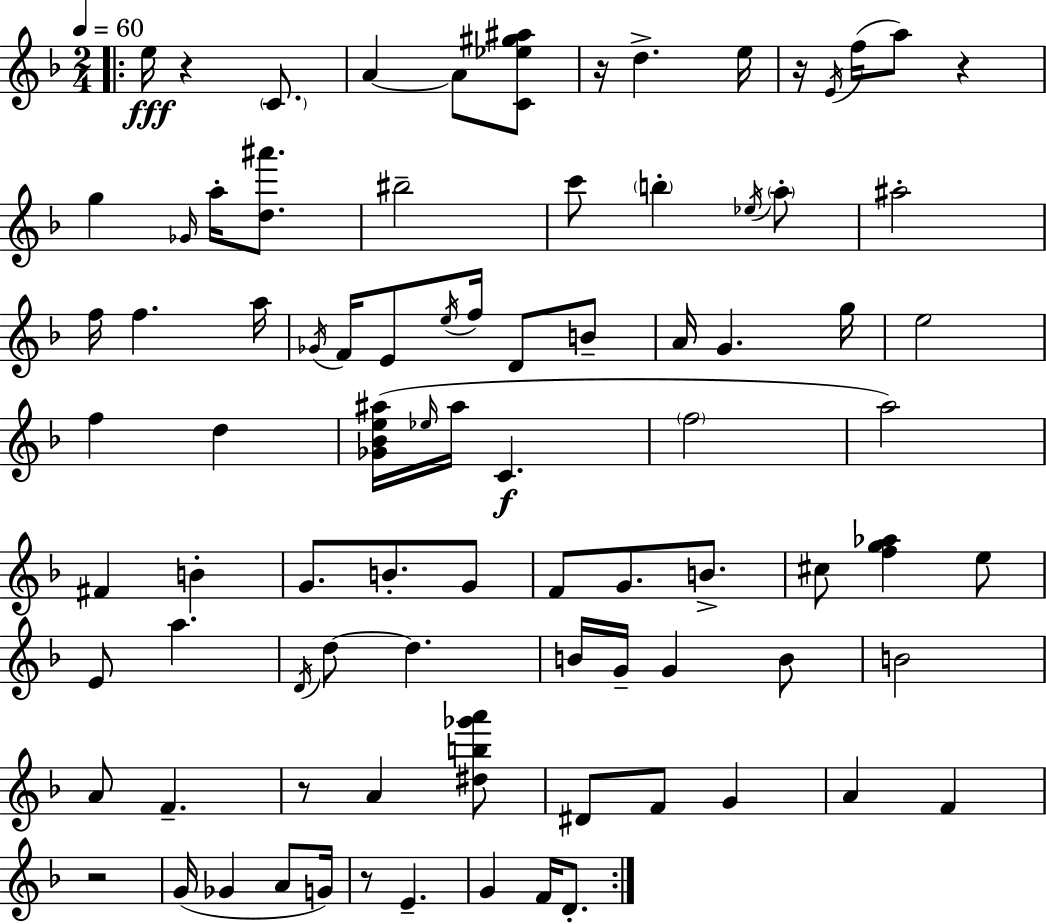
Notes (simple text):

E5/s R/q C4/e. A4/q A4/e [C4,Eb5,G#5,A#5]/e R/s D5/q. E5/s R/s {E4/s} F5/s A5/e R/q G5/q {Gb4/s} A5/s [D5,A#6]/e. B#5/h C6/e B5/q {Eb5/s} A5/e A#5/h F5/s F5/q. A5/s {Gb4/s} F4/s E4/e {E5/s} F5/s D4/e B4/e A4/s G4/q. G5/s E5/h F5/q D5/q [Gb4,Bb4,E5,A#5]/s {Eb5/s} A#5/s C4/q. F5/h A5/h F#4/q B4/q G4/e. B4/e. G4/e F4/e G4/e. B4/e. C#5/e [F5,G5,Ab5]/q E5/e E4/e A5/q. {D4/s} D5/e D5/q. B4/s G4/s G4/q B4/e B4/h A4/e F4/q. R/e A4/q [D#5,B5,Gb6,A6]/e D#4/e F4/e G4/q A4/q F4/q R/h G4/s Gb4/q A4/e G4/s R/e E4/q. G4/q F4/s D4/e.